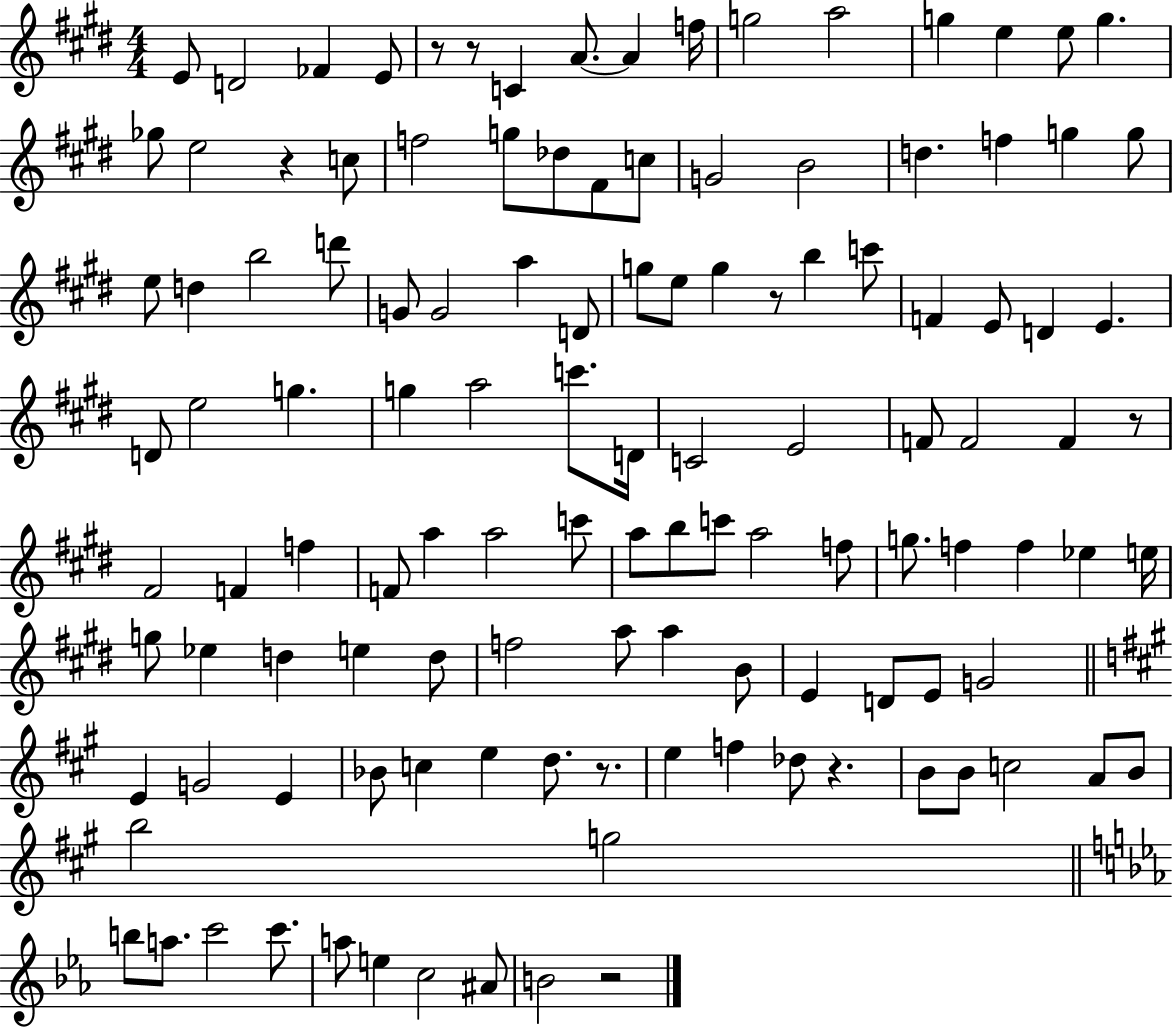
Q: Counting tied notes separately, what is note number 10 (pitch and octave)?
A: A5